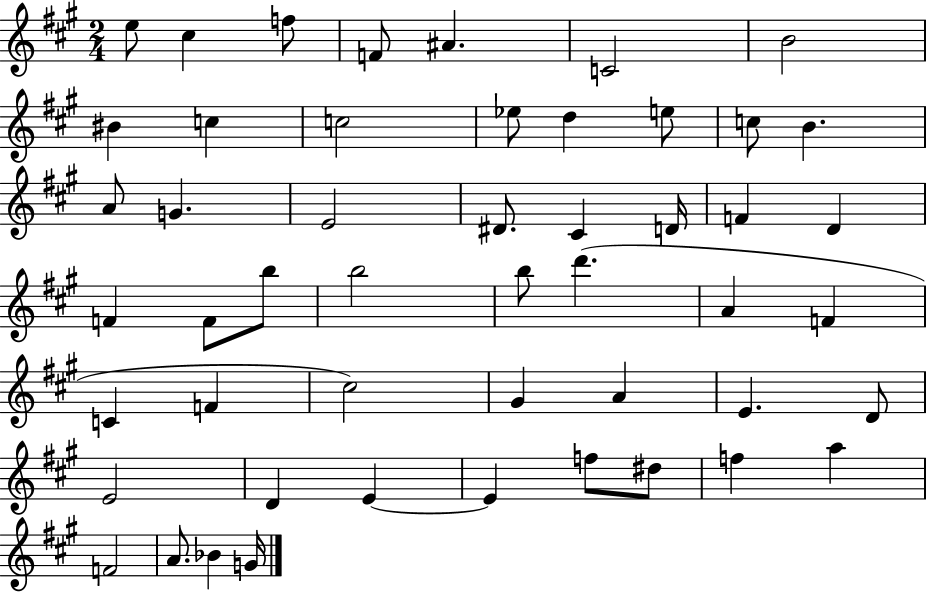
X:1
T:
M:2/4
L:1/8
K:A
e c2 =f | =F ^A3 | =C4 | B4 |
^B2 =c2 | =c4 | _e d2 =e | =c B3 |
A =G3 | E4 | ^D3/2 C2 =D/2 | =F2 D2 |
=F2 =F b | b4 | b (d'3 | A2 =F2 |
=C2 =F2 | c4) | G2 A2 | E3 D |
E4 | D2 E2- | E2 =f ^d | =f2 a2 |
=F4 | A3/2 _B2 =G/2 |]